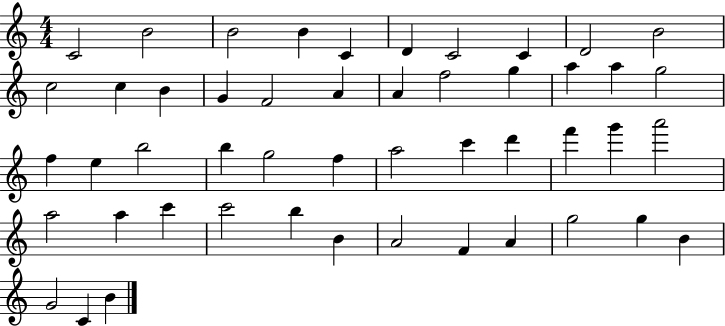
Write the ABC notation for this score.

X:1
T:
M:4/4
L:1/8
K:C
C4 B4 | B4 B2 C2 | D2 C4 C2 | D4 B4 |
c4 c2 B2 | G2 F4 A2 | A2 f4 g2 | a2 a2 g4 |
f2 e2 b4 | b2 g4 f2 | a4 c'2 d'2 | f'2 g'2 a'4 |
a4 a2 c'2 | c'4 b2 B2 | A4 F2 A2 | g4 g2 B2 |
G4 C2 B2 |]